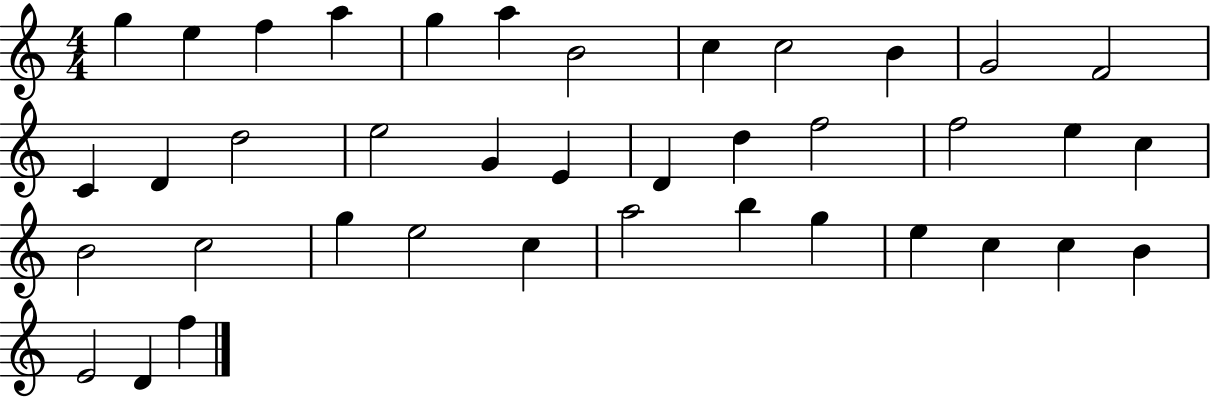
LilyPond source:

{
  \clef treble
  \numericTimeSignature
  \time 4/4
  \key c \major
  g''4 e''4 f''4 a''4 | g''4 a''4 b'2 | c''4 c''2 b'4 | g'2 f'2 | \break c'4 d'4 d''2 | e''2 g'4 e'4 | d'4 d''4 f''2 | f''2 e''4 c''4 | \break b'2 c''2 | g''4 e''2 c''4 | a''2 b''4 g''4 | e''4 c''4 c''4 b'4 | \break e'2 d'4 f''4 | \bar "|."
}